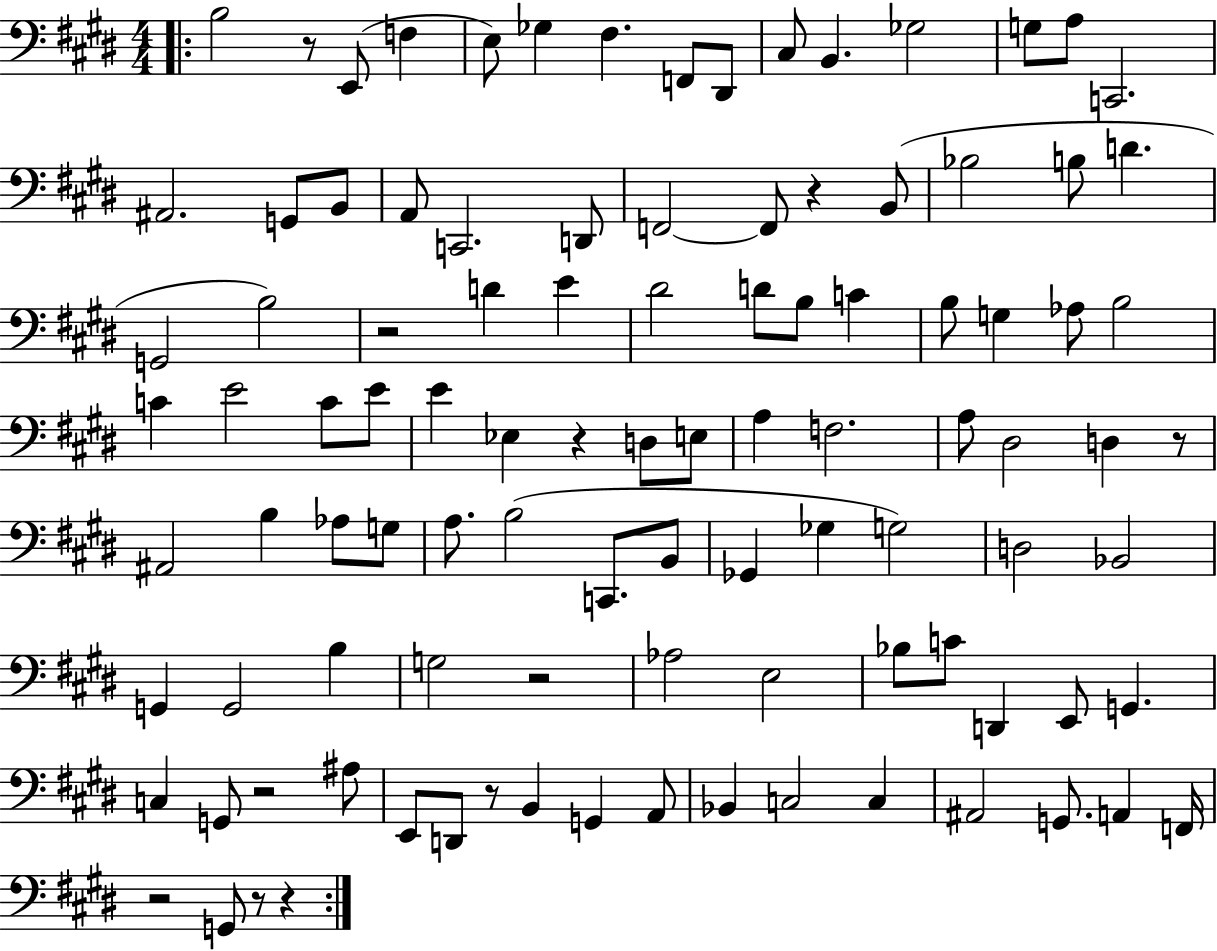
{
  \clef bass
  \numericTimeSignature
  \time 4/4
  \key e \major
  \repeat volta 2 { \bar ".|:" b2 r8 e,8( f4 | e8) ges4 fis4. f,8 dis,8 | cis8 b,4. ges2 | g8 a8 c,2. | \break ais,2. g,8 b,8 | a,8 c,2. d,8 | f,2~ f,8 r4 b,8( | bes2 b8 d'4. | \break g,2 b2) | r2 d'4 e'4 | dis'2 d'8 b8 c'4 | b8 g4 aes8 b2 | \break c'4 e'2 c'8 e'8 | e'4 ees4 r4 d8 e8 | a4 f2. | a8 dis2 d4 r8 | \break ais,2 b4 aes8 g8 | a8. b2( c,8. b,8 | ges,4 ges4 g2) | d2 bes,2 | \break g,4 g,2 b4 | g2 r2 | aes2 e2 | bes8 c'8 d,4 e,8 g,4. | \break c4 g,8 r2 ais8 | e,8 d,8 r8 b,4 g,4 a,8 | bes,4 c2 c4 | ais,2 g,8. a,4 f,16 | \break r2 g,8 r8 r4 | }
}